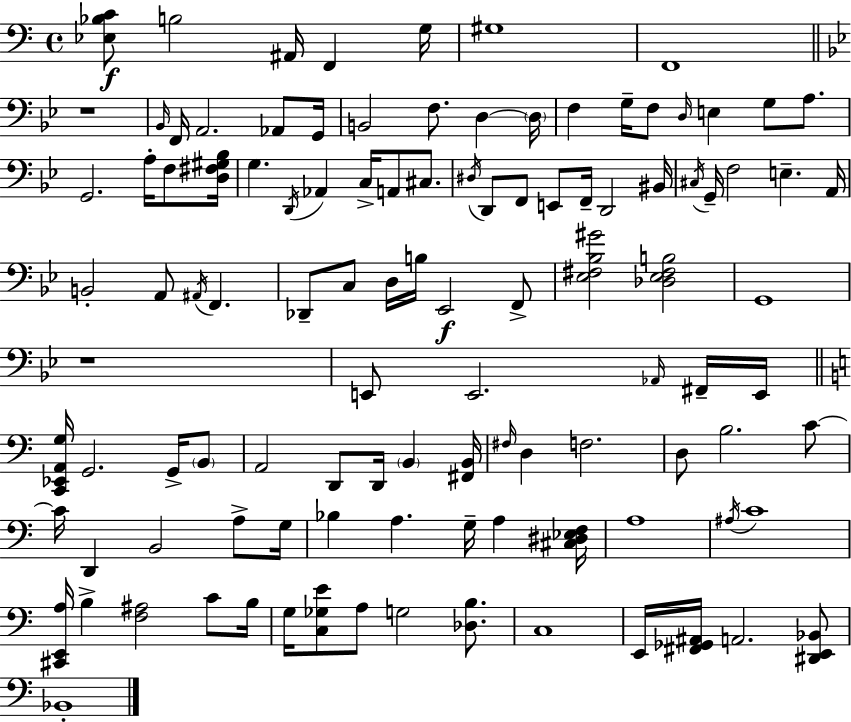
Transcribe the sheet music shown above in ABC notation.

X:1
T:
M:C
L:1/8
K:Am clef=bass
!f![_E,_B,C] =B,4 ^A,,/2 F,,2 G,/2 | ^G,8 | F,,8 ||
K:Bb clef=bass
z8 | {B,,/2} F,,/2 A,,6 _A,, G,,/2 | =B,,4 F,3/2 D,2- D,/2 | F,2 !tenuto!G,/2 F, {D,/2} =E,2 G, A,3/2 |
G,,6 .A,/2 F, [D,^F,^G,B,]/2 | G,3 {/D,,/2} _A,,2 !accent!C,/2 =A,, ^C,3/2 | {/^D,/2} =D,, F,, =E,, !tenuto!F,,/2 =D,,4 ^B,,/2 | {/^C,/2} !tenuto!G,,/2 F,4 !tenuto!=E,3 A,,/2 |
.=B,,4 A,, {/^A,,/2} F,,3 | !tenuto!_D,, C, =D,/2 =B,/2 !f!E,,4 !accent!F,, | [E,^F,B,^G]4 [_D,E,^F,=B,]4 | G,,8 |
z8 | =E,, =E,,6 {_A,,/2} !tenuto!^F,,/2 =E,,/2 ||
K:C clef=bass
[C,,_E,,A,,G,]/2 G,,6 !accent!G,,/2 B,, | A,,4 D,, D,,/2 B,,2 [^F,,B,,]/2 | {^F,/2} D,2 =F,6 | D, B,6 C- |
C/2 D,,2 B,,4 !accent!A, G,/2 | _B,2 A,3 !tenuto!G,/2 A,2 [^C,^D,_E,F,]/2 | A,8 | {/^A,/2} C8 |
[^C,,E,,A,]/2 !accent!B,2 [F,^A,]4 =C B,/2 | G,/2 [C,_G,E] A, =G,4 [_D,B,]3/2 | C,8 | E,,/2 [^F,,_G,,^A,,]/2 =A,,6 [^D,,E,,_B,,] |
._B,,8 |]